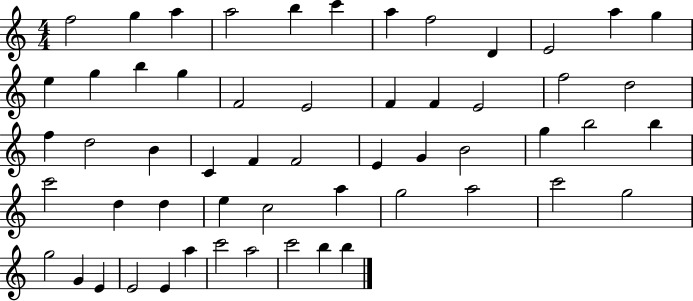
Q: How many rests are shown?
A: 0